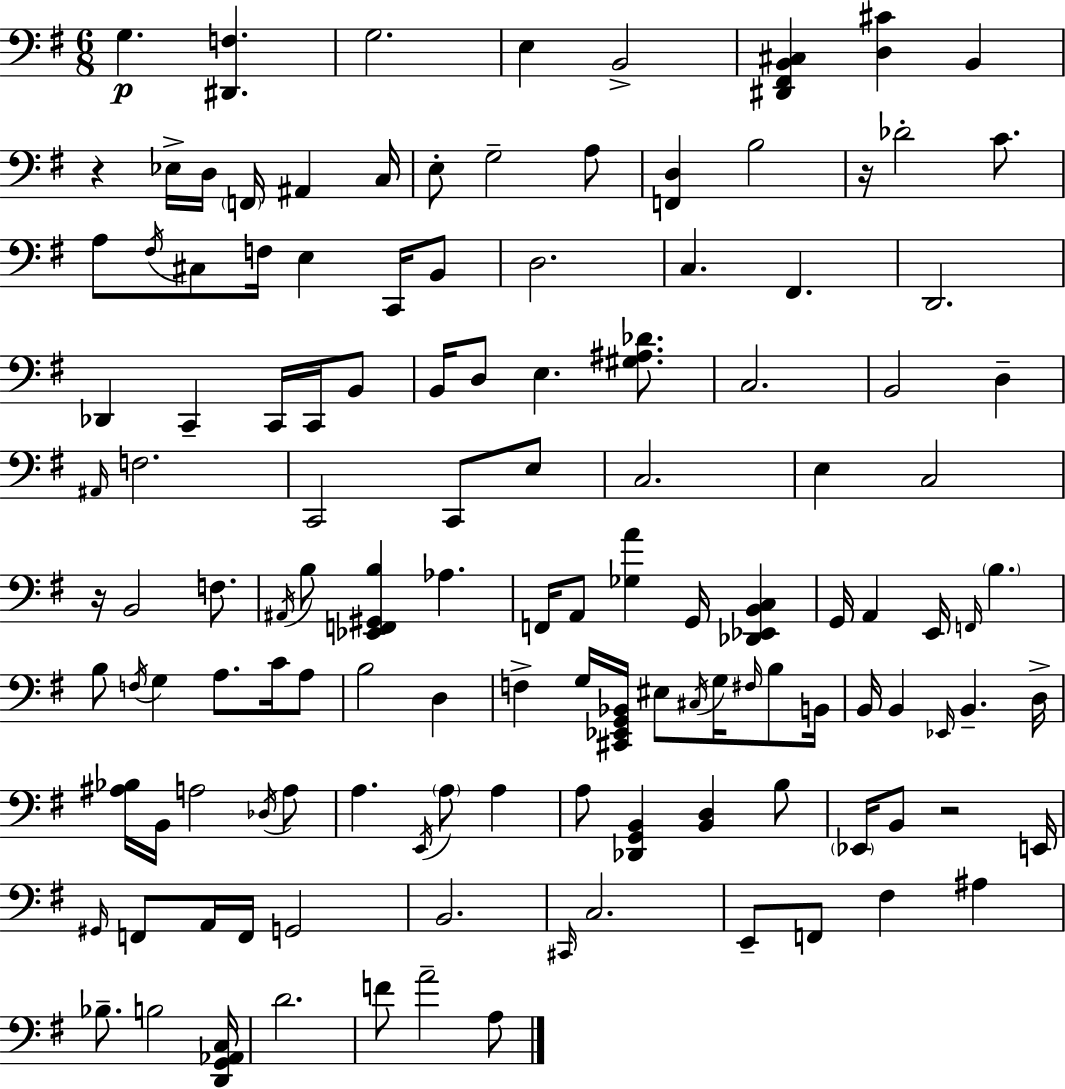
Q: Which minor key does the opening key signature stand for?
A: E minor